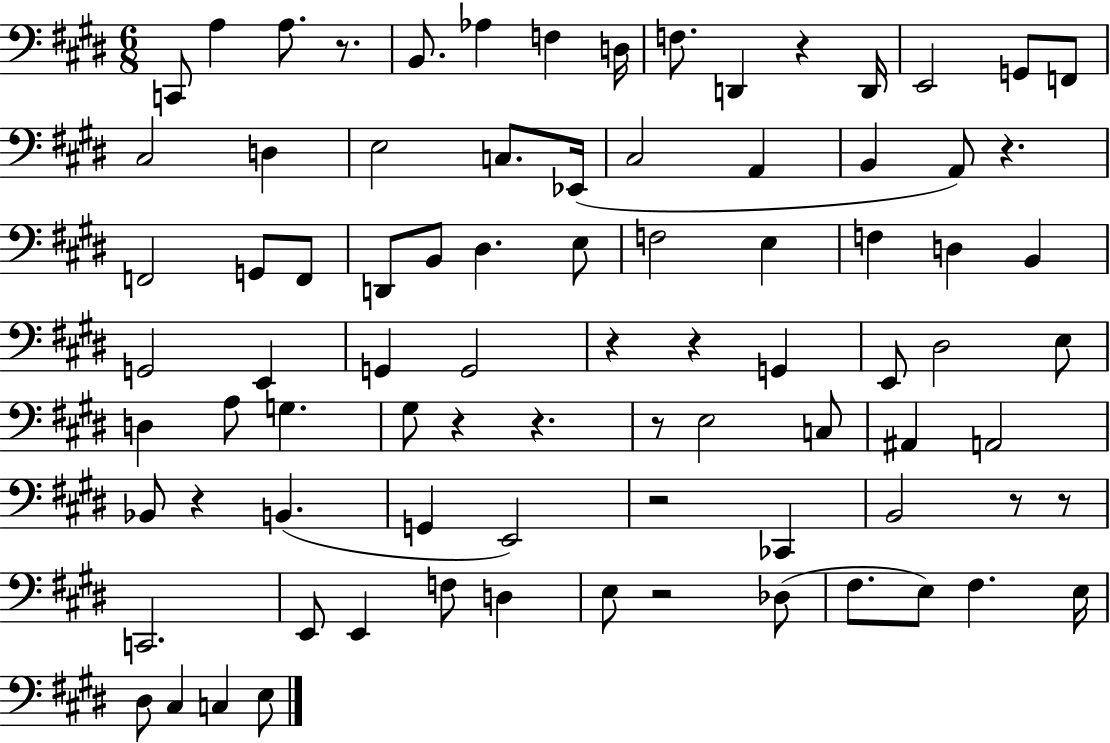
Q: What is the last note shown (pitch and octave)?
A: E3